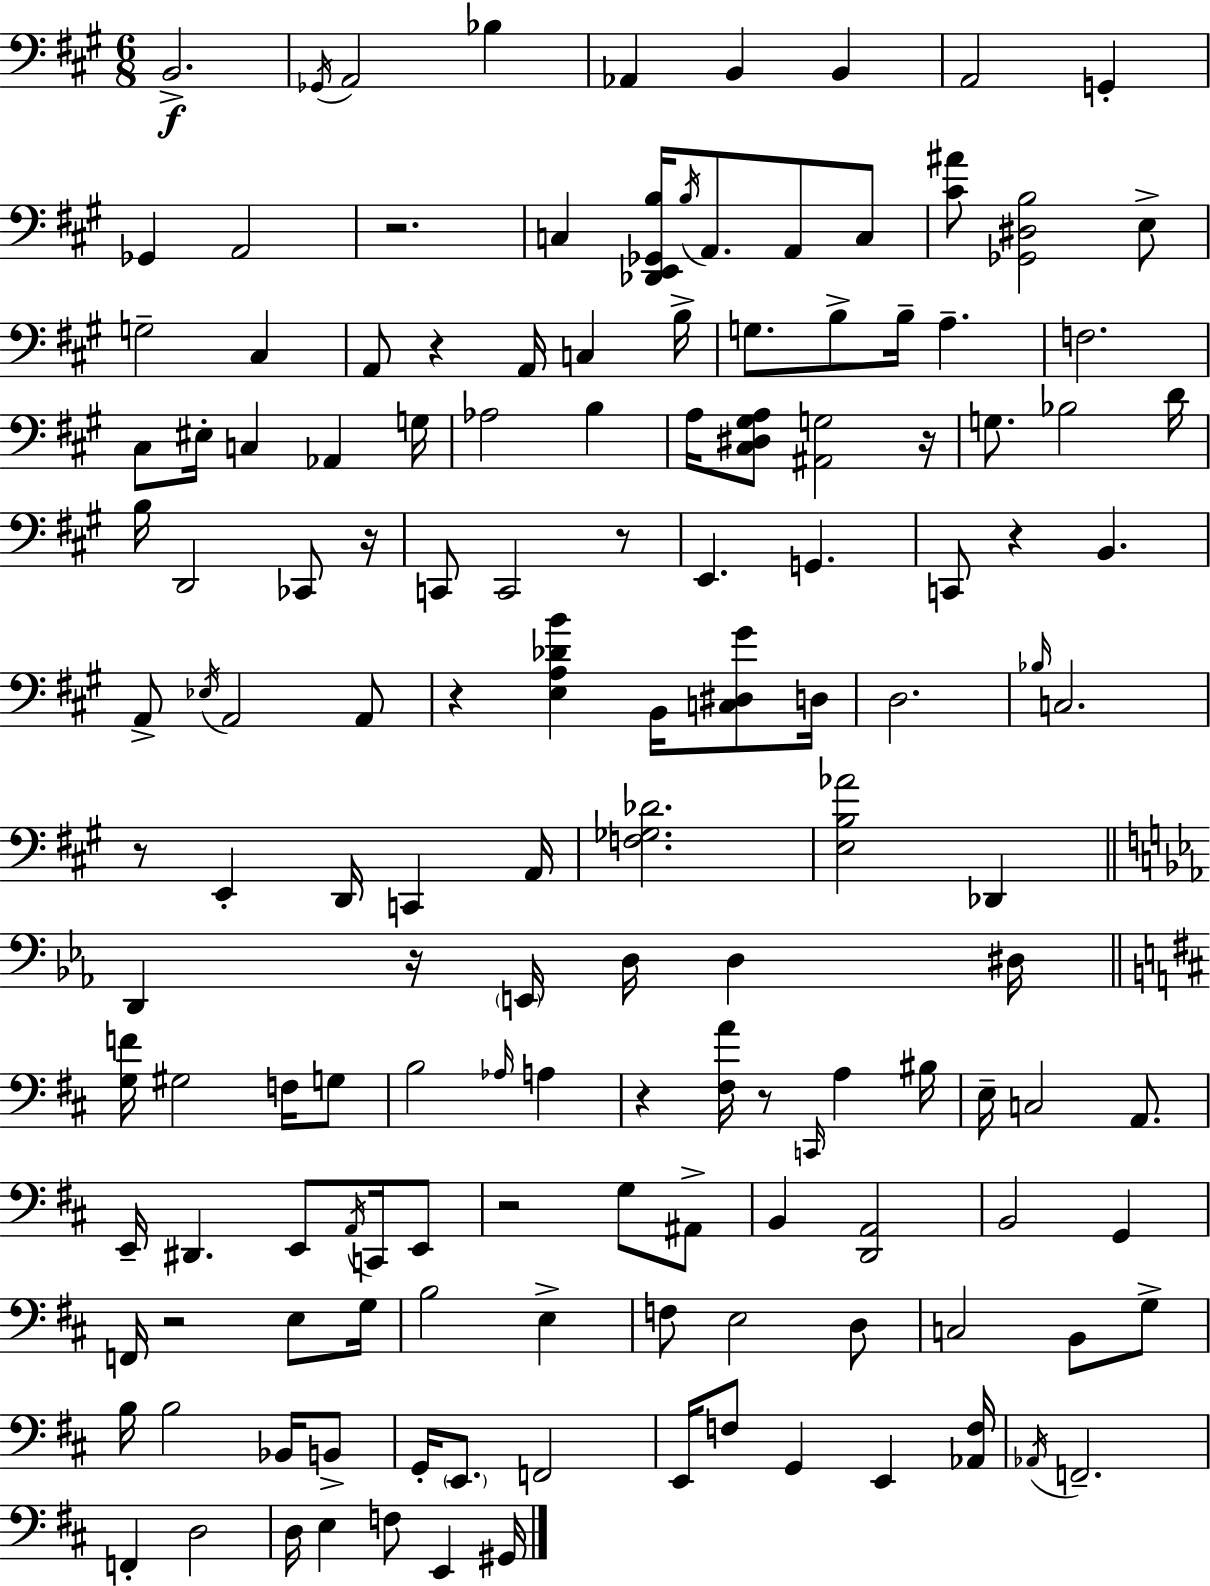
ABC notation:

X:1
T:
M:6/8
L:1/8
K:A clef=bass
!f!!accent!B,,6 | {/_G,,/2} A,,4 _B,2 | _A,,2 B,,2 B,,2 | A,,4 .=G,,2 |
_G,,2 A,,4 | z6 | =C,2 [_D,,E,,_G,,B,]/2 {/B,/2} A,,3/2 A,, =C, | [C^A] [_G,,^D,B,]4 !accent!E, |
!tenuto!=G,4 C,2 | A,, z2 A,,/2 =C,2 !accent!B,/2 | =G,3/2 !accent!B, !tenuto!B,/2 !tenuto!A,3 | =F,6 |
C, .^E,/2 =C,2 _A,,2 =G,/2 | _A,4 B,2 | A,/2 [C,^D,G,A,] [^A,,=G,]4 z/2 | =G,3/2 _B,4 D/2 |
B,/2 D,,4 _C,, z/2 | =C,, =C,,4 z | E,,3 =G,,3 | =C,, z2 B,,3 |
!accent!A,, {/_E,/2} A,,4 A,, | z2 [E,A,_DB]2 B,,/2 [=C,^D,G] =D,/2 | D,6 | {_B,/2} =C,6 |
z .E,,2 D,,/2 =C,,2 A,,/2 | [=F,_G,_D]6 | [E,B,_A]4 _D,,2 ||
K:Eb clef=bass
D,,2 z/2 =E,,/2 D,/2 D,2 ^D,/2 ||
K:D clef=bass
[G,=F]/2 ^G,4 =F,/2 =G, | B,4 {_A,/2} =A,2 | z2 [F,A]/2 z {=C,,/2} A,2 ^B,/2 | !tenuto!E,/2 =C,4 A,,3/2 |
!tenuto!E,,/2 ^D,,3 E,, {/A,,/2} =C,,/2 E,, | z4 G, !accent!^A,, | B,,2 [D,,A,,]4 | B,,4 G,,2 |
=F,,/2 z4 E, G,/2 | B,4 !accent!E,2 | =F, E,4 D, | =C,4 B,, !accent!G, |
B,/2 B,4 _B,,/2 !accent!=B,, | .G,,/2 E,,3/2 =F,,4 | E,,/2 =F, G,,2 E,,2 [_A,,=F,]/2 | {/_A,,/2} !tenuto!=F,,6 |
.=F,,2 D,4 | D,/2 E,2 =F, E,,2 ^G,,/2 |]